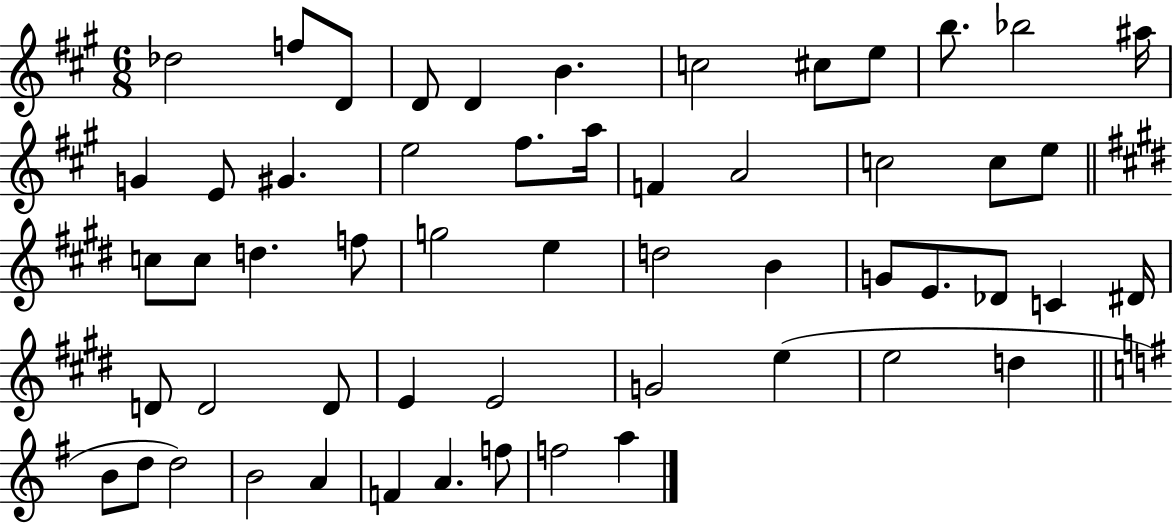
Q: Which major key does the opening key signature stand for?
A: A major